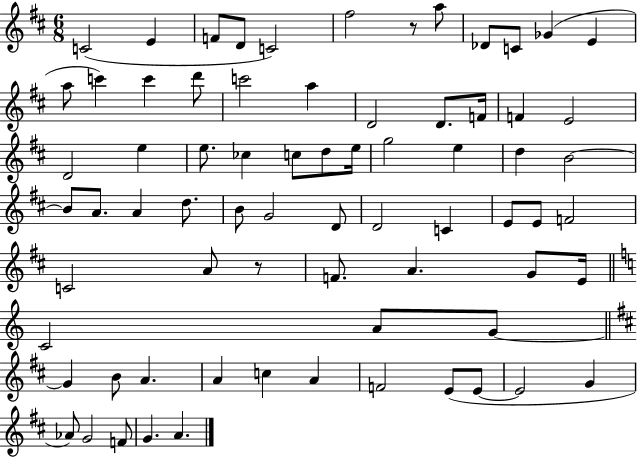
C4/h E4/q F4/e D4/e C4/h F#5/h R/e A5/e Db4/e C4/e Gb4/q E4/q A5/e C6/q C6/q D6/e C6/h A5/q D4/h D4/e. F4/s F4/q E4/h D4/h E5/q E5/e. Cb5/q C5/e D5/e E5/s G5/h E5/q D5/q B4/h B4/e A4/e. A4/q D5/e. B4/e G4/h D4/e D4/h C4/q E4/e E4/e F4/h C4/h A4/e R/e F4/e. A4/q. G4/e E4/s C4/h A4/e G4/e G4/q B4/e A4/q. A4/q C5/q A4/q F4/h E4/e E4/e E4/h G4/q Ab4/e G4/h F4/e G4/q. A4/q.